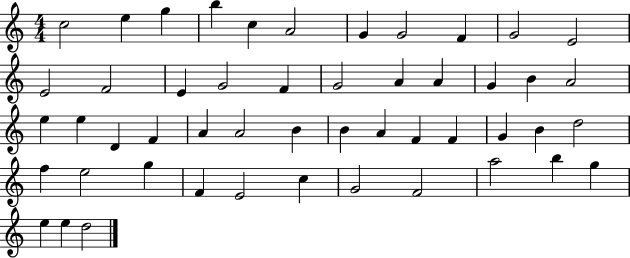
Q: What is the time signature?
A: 4/4